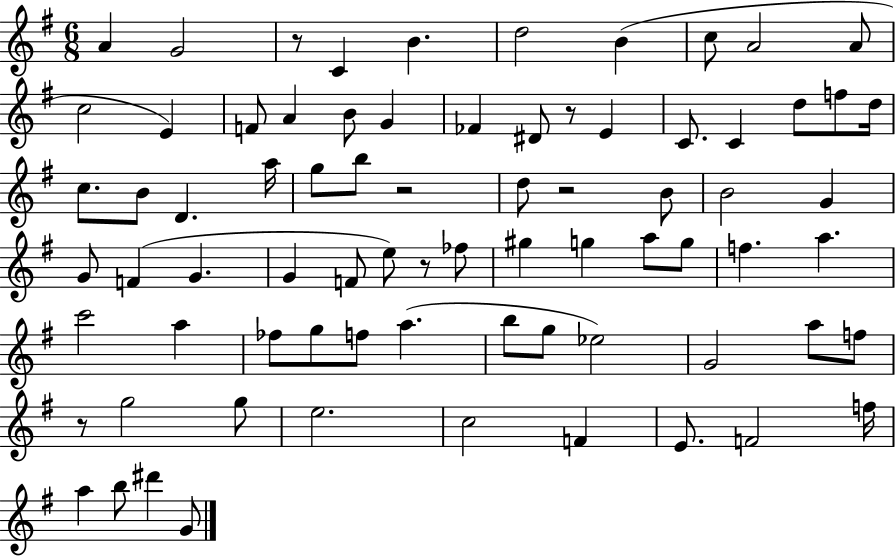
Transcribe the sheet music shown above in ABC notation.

X:1
T:
M:6/8
L:1/8
K:G
A2 G4 | z C2 B3 | d4 (B2 | c A4 A |
c4 E2) | =F A2 B G2 | _F2 ^D z E2 | C3/2 C2 d =f d/2 |
c3/2 B D3 a/2 | g b z4 | d z4 B | B4 G2 |
G (=F2 G3 | G2 =F e) z _f | ^g2 =g2 a =g | =f3 a3 |
c'4 a2 | _f g =f (a3 | b g _e4) | G4 a =f |
z g4 g | e6 | c4 =F2 | E3/2 =F4 =f/2 |
a2 b ^d'2 G |]